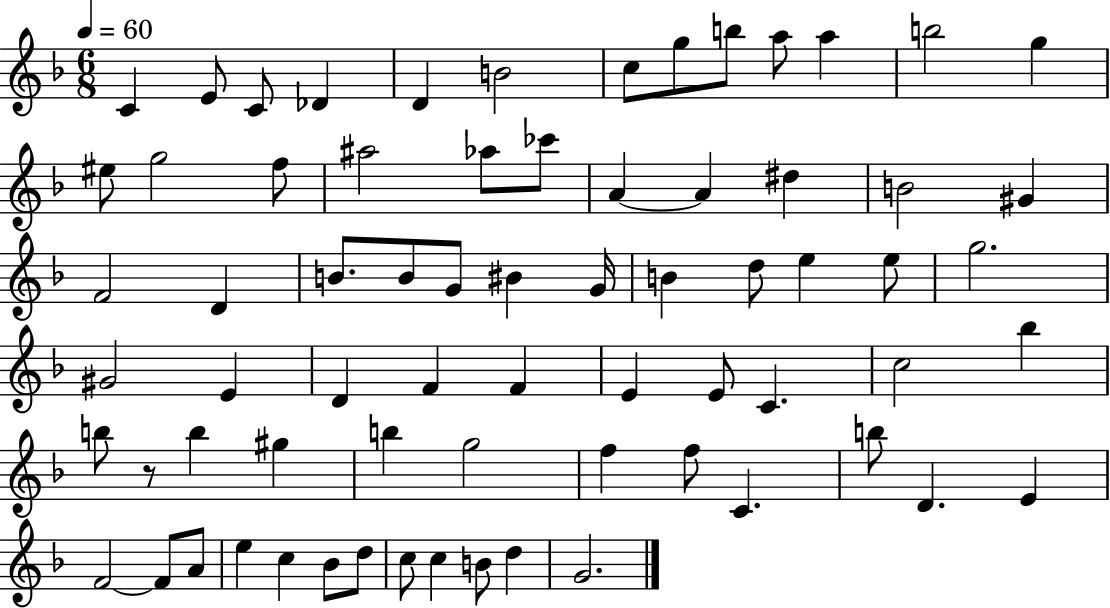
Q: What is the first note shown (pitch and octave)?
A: C4